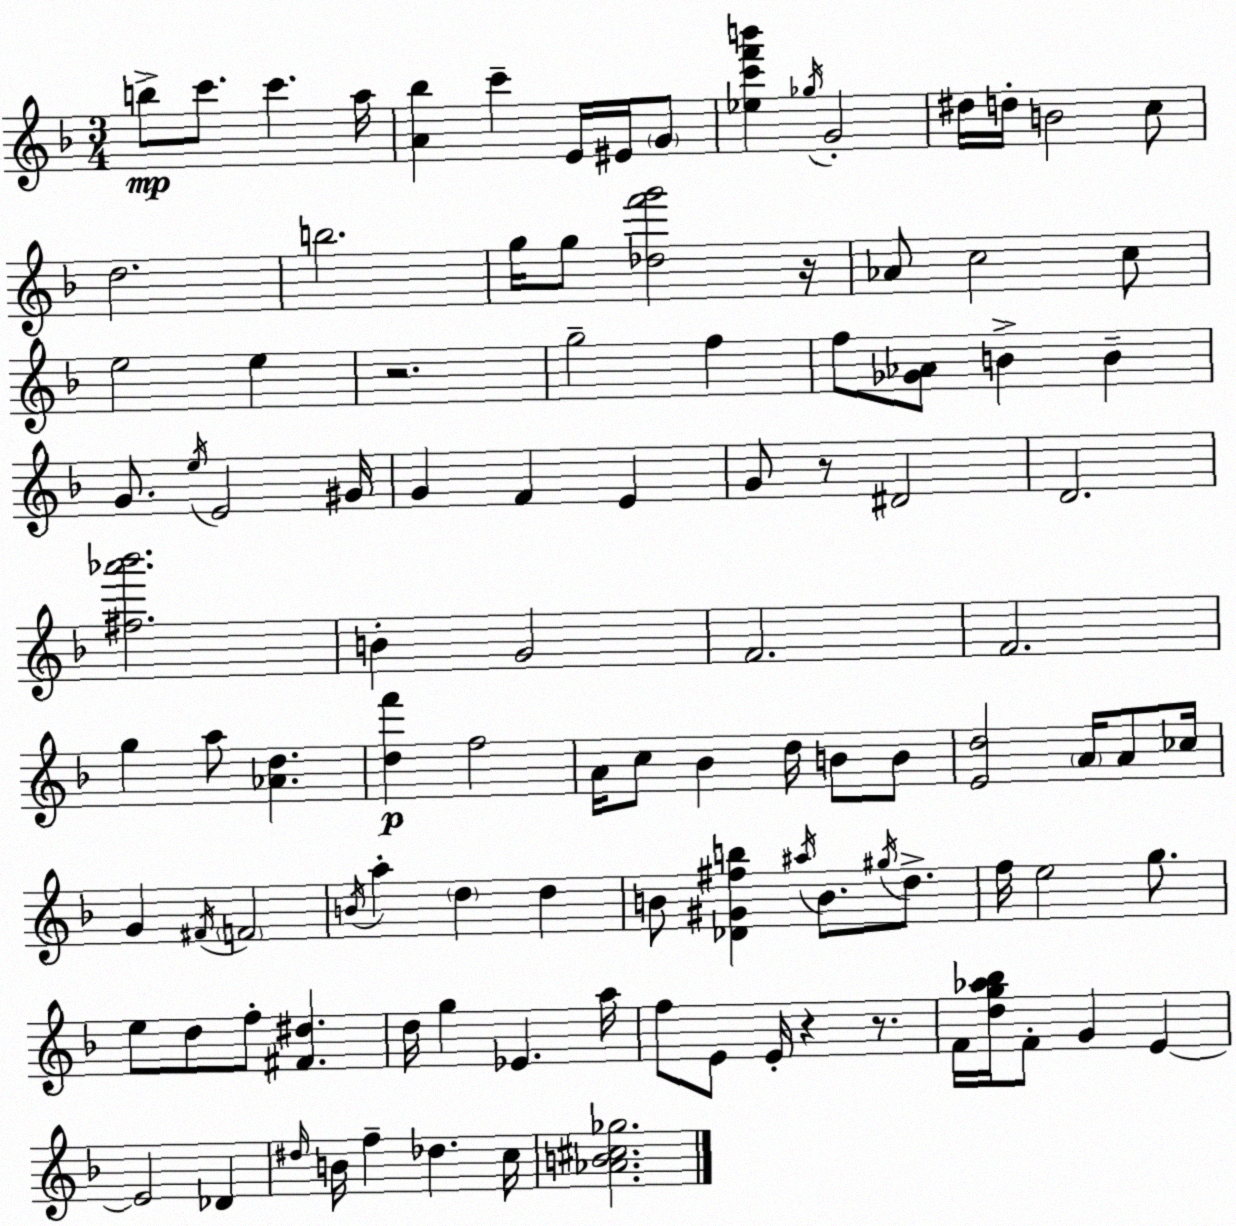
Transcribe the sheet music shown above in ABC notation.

X:1
T:
M:3/4
L:1/8
K:Dm
!mp!!accent!=b c'3/2 c'3 a/2 | [Ab]2 !tenuto!c'2 E/2 ^E/2 G | [_ec'f'=b']2 {/_g/2} .=G4 | ^d/2 .=d/2 =B4 c |
d6 | =b6 | g/2 g [_df'g']4 z/2 | _A c4 c |
e4 e2 | z6 | !tenuto!g4 f2 | f [_G_A] !accent!=B2 !tenuto!=B2 |
G3/2 {/e/2} E4 ^G/2 | G2 F2 E2 | G z ^D4 | D6 |
[^f_a'b']6 | .=B2 G4 | F6 | F6 |
g2 a [_Ad]3 | !p![df']2 f4 | A/2 c B2 d/2 =B =B | [Ed]4 A/2 A _c/2 |
G2 {/^F/2} =F4 | {/=B/2} .a2 d2 d2 | =B [_D^G^f=b]2 {/^a/2} =B3/2 {/^g/2} !accent!=d3/2 | f/2 e4 g3/2 |
e d .f [^F^d]3 | d/2 g2 _E3 a/2 | f E .E/2 z2 z3/2 | F/2 [dg_ab]/2 .F G2 E2- |
E4 _D2 | {^d/2} =B/2 !tenuto!f2 _d3 c/2 | [_A=B^c_g]6 |]